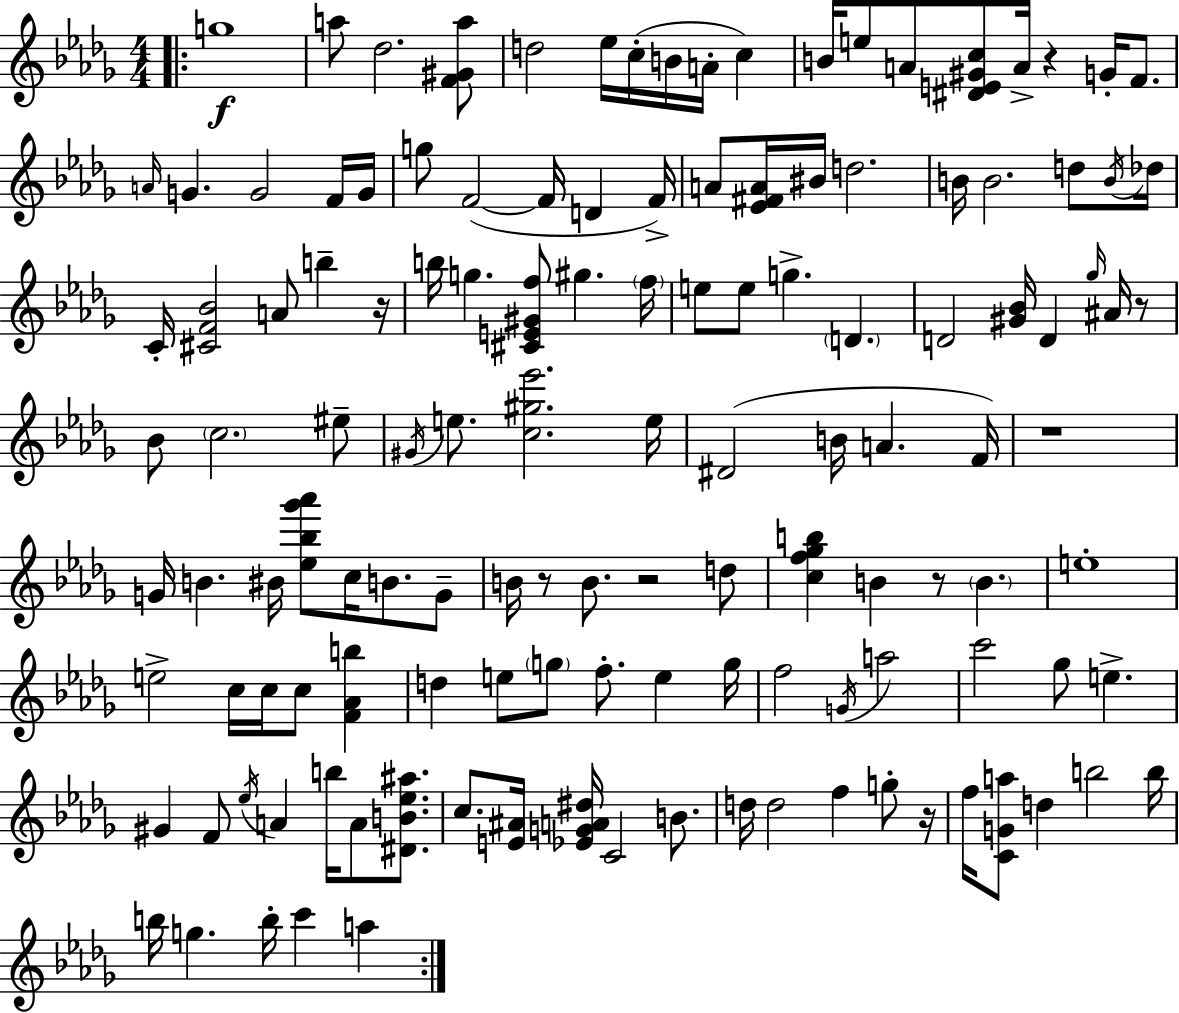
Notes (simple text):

G5/w A5/e Db5/h. [F4,G#4,A5]/e D5/h Eb5/s C5/s B4/s A4/s C5/q B4/s E5/e A4/e [D#4,E4,G#4,C5]/e A4/s R/q G4/s F4/e. {A4/s} G4/q. G4/h F4/s G4/s G5/e F4/h F4/s D4/q F4/s A4/e [Eb4,F#4,A4]/s B#4/s D5/h. B4/s B4/h. D5/e {B4/s} Db5/s C4/s [C#4,F4,Bb4]/h A4/e B5/q R/s B5/s G5/q. [C#4,E4,G#4,F5]/e G#5/q. F5/s E5/e E5/e G5/q. D4/q. D4/h [G#4,Bb4]/s D4/q {Gb5/s} A#4/s R/e Bb4/e C5/h. E#5/e {G#4/s} E5/e. [C5,G#5,Eb6]/h. E5/s D#4/h B4/s A4/q. F4/s R/w G4/s B4/q. B#4/s [Eb5,Bb5,Gb6,Ab6]/e C5/s B4/e. G4/e B4/s R/e B4/e. R/h D5/e [C5,F5,Gb5,B5]/q B4/q R/e B4/q. E5/w E5/h C5/s C5/s C5/e [F4,Ab4,B5]/q D5/q E5/e G5/e F5/e. E5/q G5/s F5/h {G4/s} A5/h C6/h Gb5/e E5/q. G#4/q F4/e {Eb5/s} A4/q B5/s A4/e [D#4,B4,Eb5,A#5]/e. C5/e. [E4,A#4]/s [Eb4,G4,A4,D#5]/s C4/h B4/e. D5/s D5/h F5/q G5/e R/s F5/s [C4,G4,A5]/e D5/q B5/h B5/s B5/s G5/q. B5/s C6/q A5/q